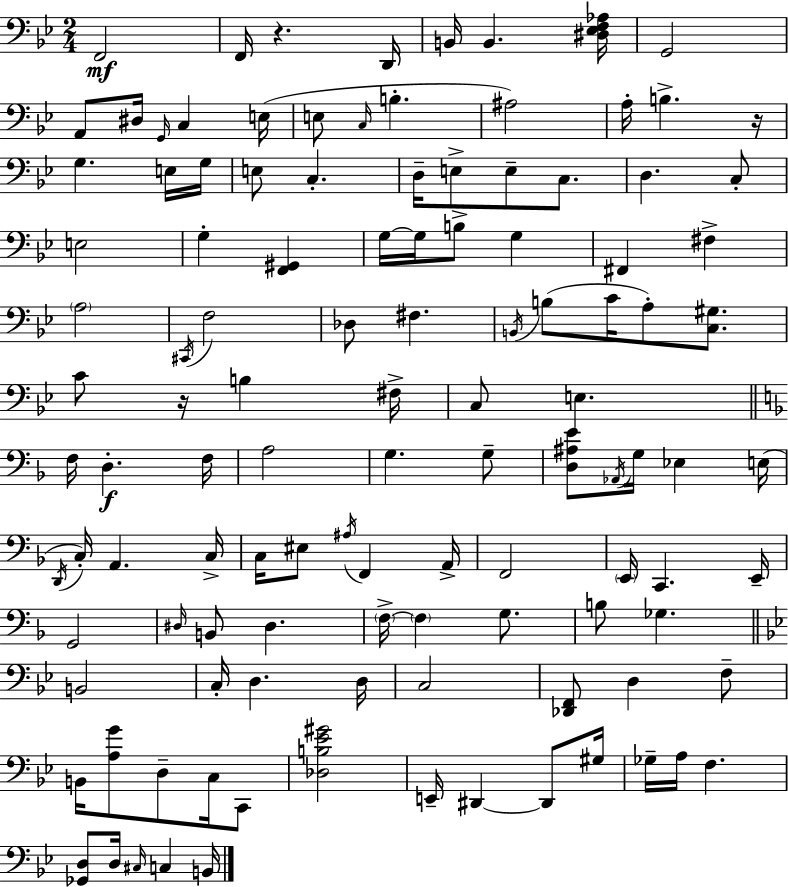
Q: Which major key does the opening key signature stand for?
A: Bb major